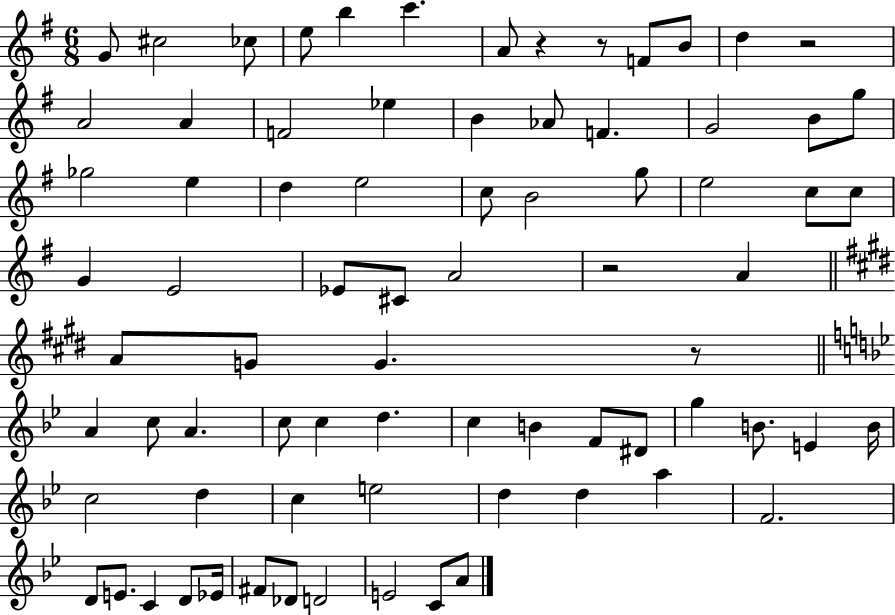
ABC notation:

X:1
T:
M:6/8
L:1/8
K:G
G ^c4 _c | e b2 c'3 | A z2 z =F B | d2 z4 |
A4 A2 | =F4 _e2 | B2 _A =F3 | G4 B g |
_g4 e2 | d2 e4 | c B4 g | e4 c c |
G2 E4 | _E ^C A4 | z4 A2 ||
K:E
A =G =G3 z ||
K:Bb
A2 c A3 | c c2 d3 | c2 =B2 F ^D | g2 =B3/2 =E2 =B/2 |
c4 d2 | c2 =e4 | d2 d2 a2 | F6 |
D =E3/2 C2 D _E/2 | ^F _D =D4 | =E4 C A |]